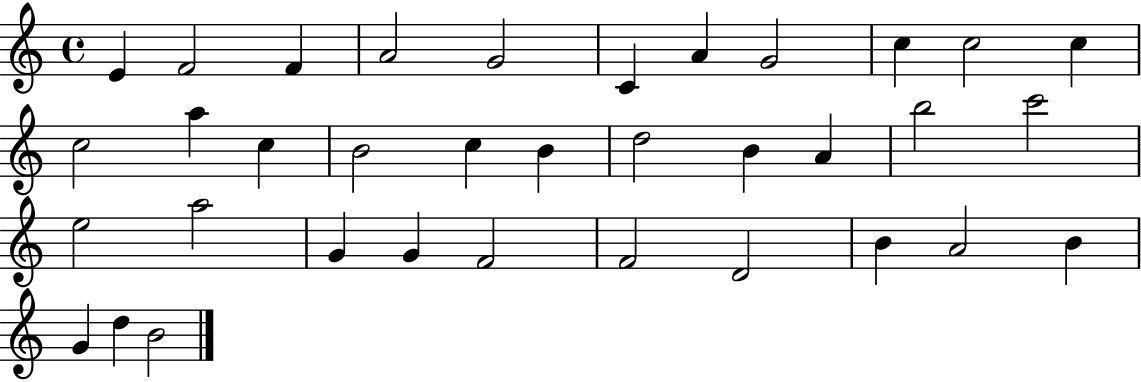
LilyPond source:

{
  \clef treble
  \time 4/4
  \defaultTimeSignature
  \key c \major
  e'4 f'2 f'4 | a'2 g'2 | c'4 a'4 g'2 | c''4 c''2 c''4 | \break c''2 a''4 c''4 | b'2 c''4 b'4 | d''2 b'4 a'4 | b''2 c'''2 | \break e''2 a''2 | g'4 g'4 f'2 | f'2 d'2 | b'4 a'2 b'4 | \break g'4 d''4 b'2 | \bar "|."
}